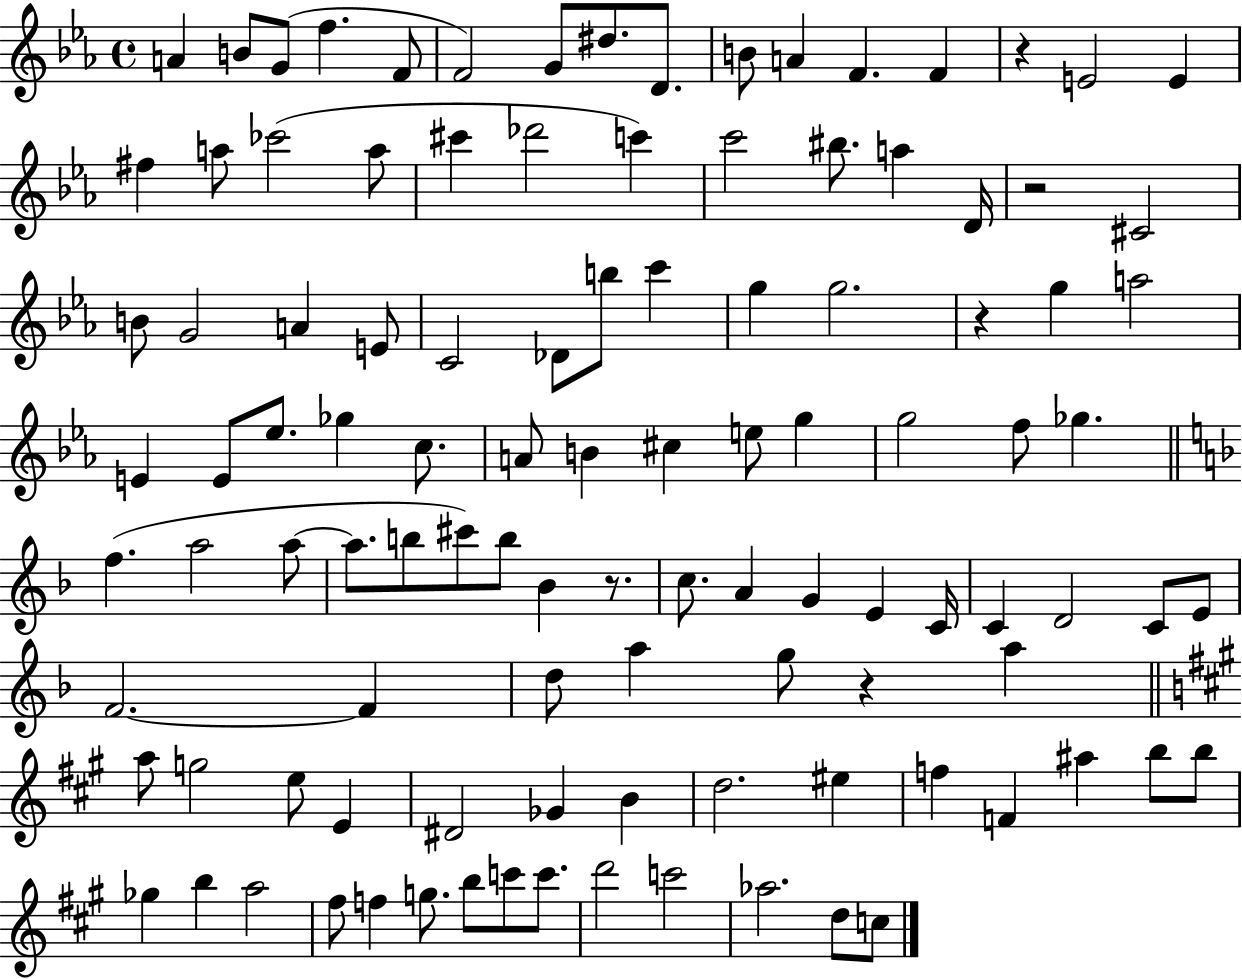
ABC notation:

X:1
T:
M:C
L:1/8
K:Eb
=A2 =B (G f3 F | F4) G ^d3/2 =D3/2 | =B =A2 F3 F2 | z2 =E4 =E2 |
^f2 =a (_c'4 =a | ^c'2 _d'4 =c'2) | c'4 ^b3/2 =a2 D/2 | z4 ^C4 |
=B G4 =A2 =E | C4 _D =b c'2 | g2 g6 | z2 g2 =a4 |
=E2 =E _e3/2 _g2 c3/2 | =A =B2 ^c2 =e g2 | g4 f _g3 ||
K:F
(f3 a4 a- | a3/2 =b ^c') =b _B2 z3/2 | c3/2 A2 G2 E2 C/2 | C2 D4 C E |
F6- F2 | d a2 g z2 a2 ||
K:A
a =g4 e E2 | ^D4 _G2 B2 | d6 ^e2 | =f2 =F2 ^a2 b b |
_g2 b2 a4 | f =f2 =g3/2 b =c' =c'3/2 | d'4 =c'4 | _a6 d =c |]